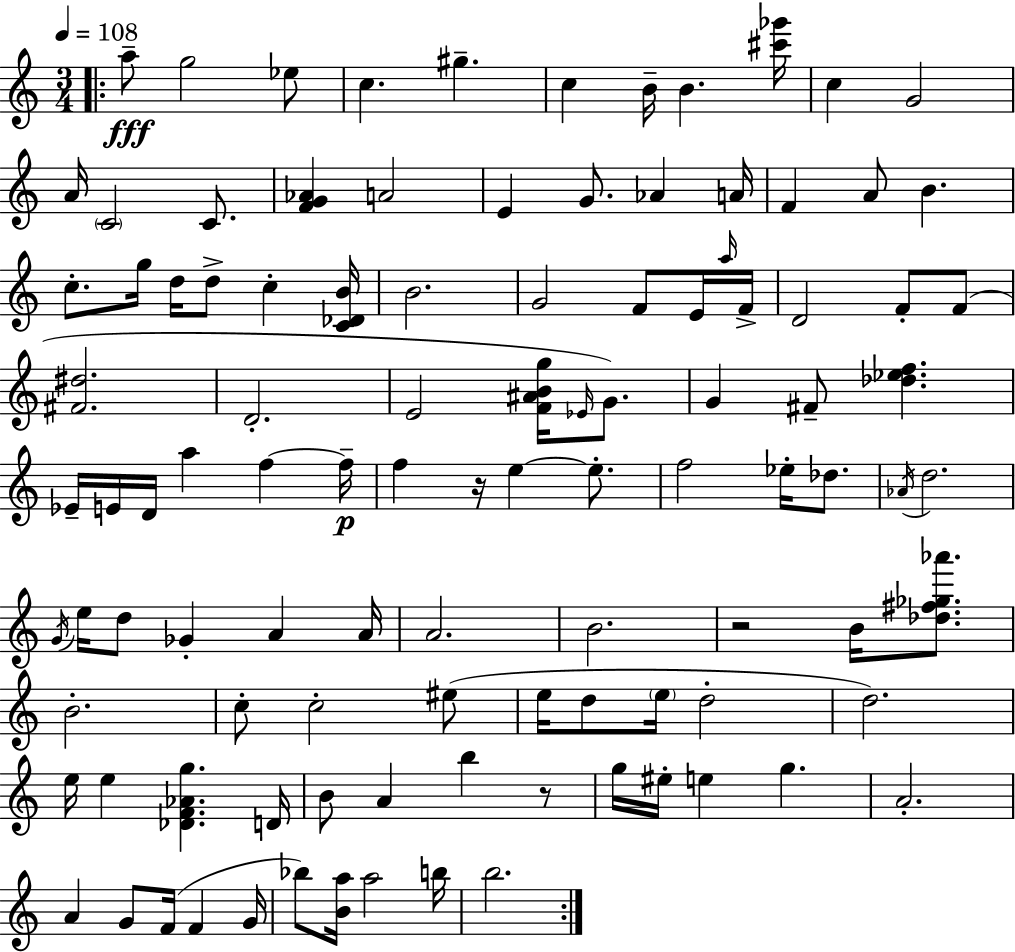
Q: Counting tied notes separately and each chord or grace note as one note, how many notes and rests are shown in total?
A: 105